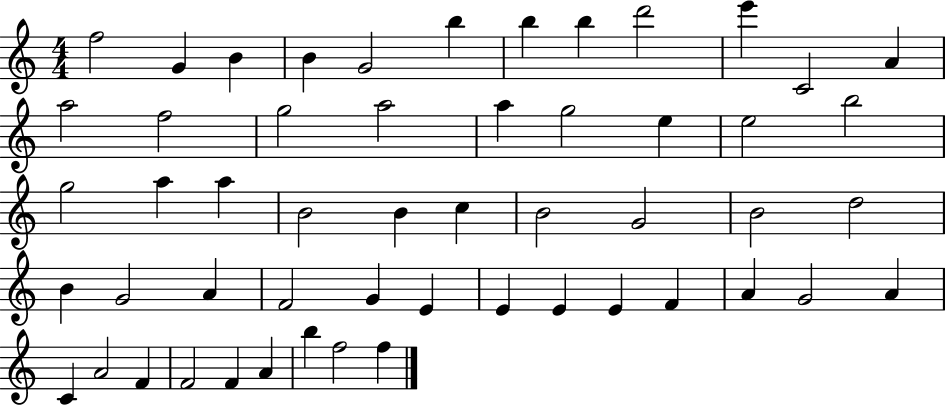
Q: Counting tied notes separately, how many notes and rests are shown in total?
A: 53